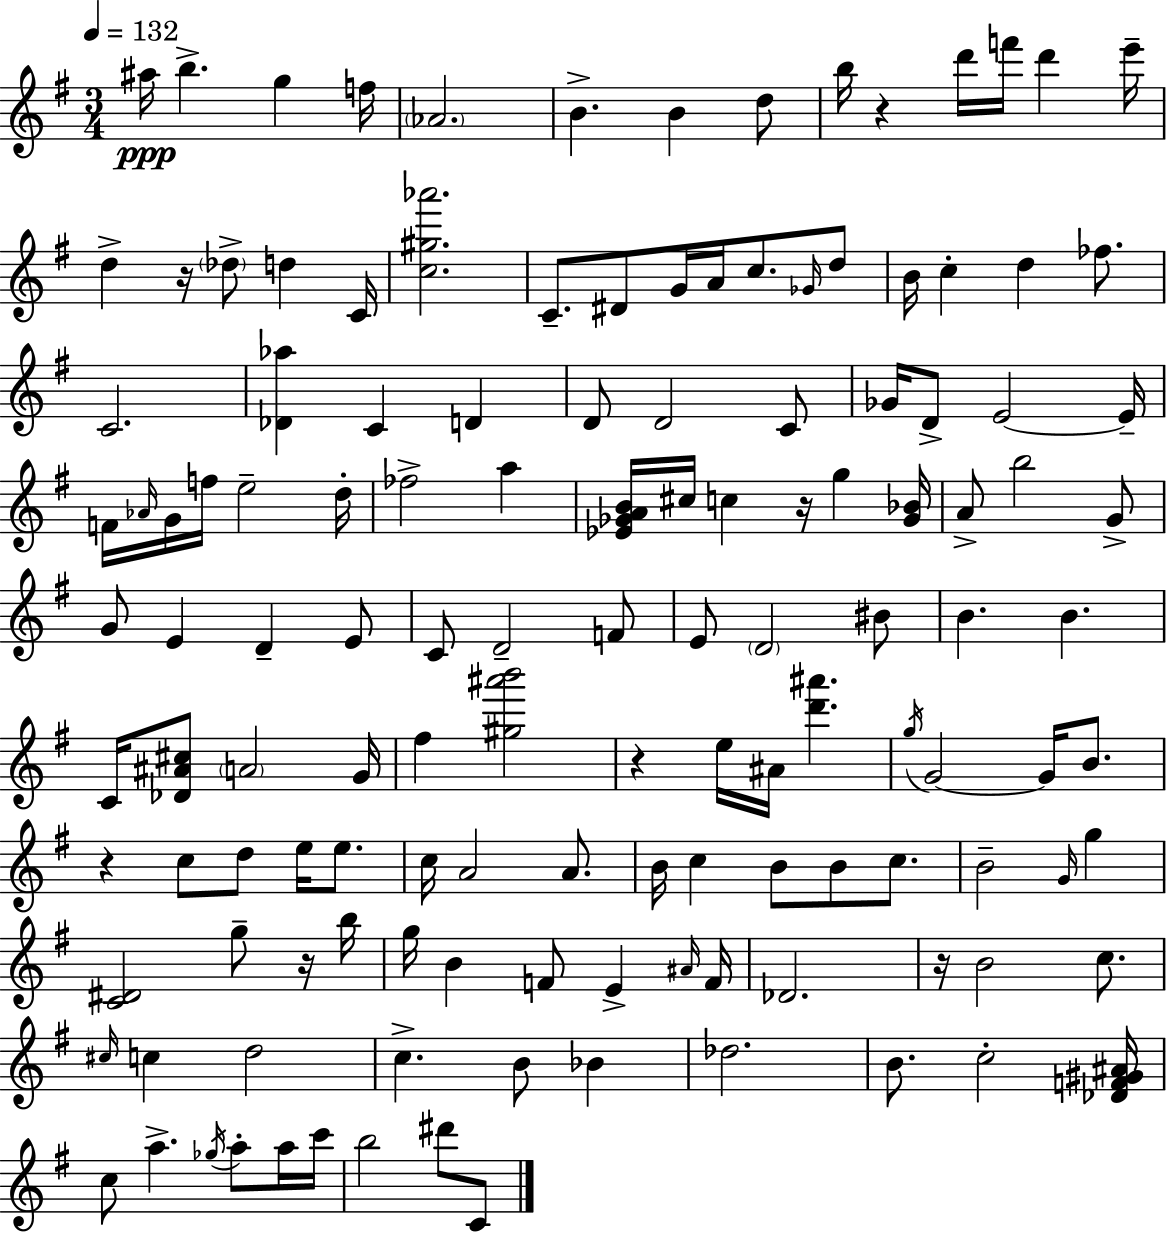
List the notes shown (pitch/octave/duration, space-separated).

A#5/s B5/q. G5/q F5/s Ab4/h. B4/q. B4/q D5/e B5/s R/q D6/s F6/s D6/q E6/s D5/q R/s Db5/e D5/q C4/s [C5,G#5,Ab6]/h. C4/e. D#4/e G4/s A4/s C5/e. {Gb4/s} D5/e B4/s C5/q D5/q Fb5/e. C4/h. [Db4,Ab5]/q C4/q D4/q D4/e D4/h C4/e Gb4/s D4/e E4/h E4/s F4/s {Ab4/s} G4/s F5/s E5/h D5/s Fb5/h A5/q [Eb4,Gb4,A4,B4]/s C#5/s C5/q R/s G5/q [Gb4,Bb4]/s A4/e B5/h G4/e G4/e E4/q D4/q E4/e C4/e D4/h F4/e E4/e D4/h B#4/e B4/q. B4/q. C4/s [Db4,A#4,C#5]/e A4/h G4/s F#5/q [G#5,A#6,B6]/h R/q E5/s A#4/s [D6,A#6]/q. {G5/s} G4/h G4/s B4/e. R/q C5/e D5/e E5/s E5/e. C5/s A4/h A4/e. B4/s C5/q B4/e B4/e C5/e. B4/h {G4/s} G5/q [C4,D#4]/h G5/e R/s B5/s G5/s B4/q F4/e E4/q {A#4/s} F4/s Db4/h. R/s B4/h C5/e. {C#5/s} C5/q D5/h C5/q. B4/e Bb4/q Db5/h. B4/e. C5/h [Db4,F4,G#4,A#4]/s C5/e A5/q. {Gb5/s} A5/e A5/s C6/s B5/h D#6/e C4/e